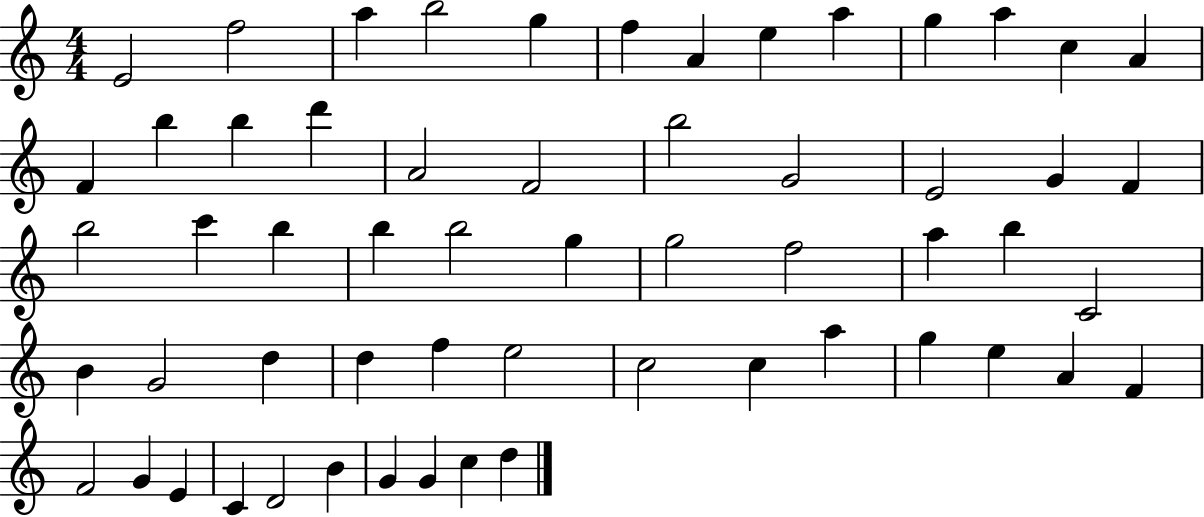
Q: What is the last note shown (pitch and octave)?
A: D5